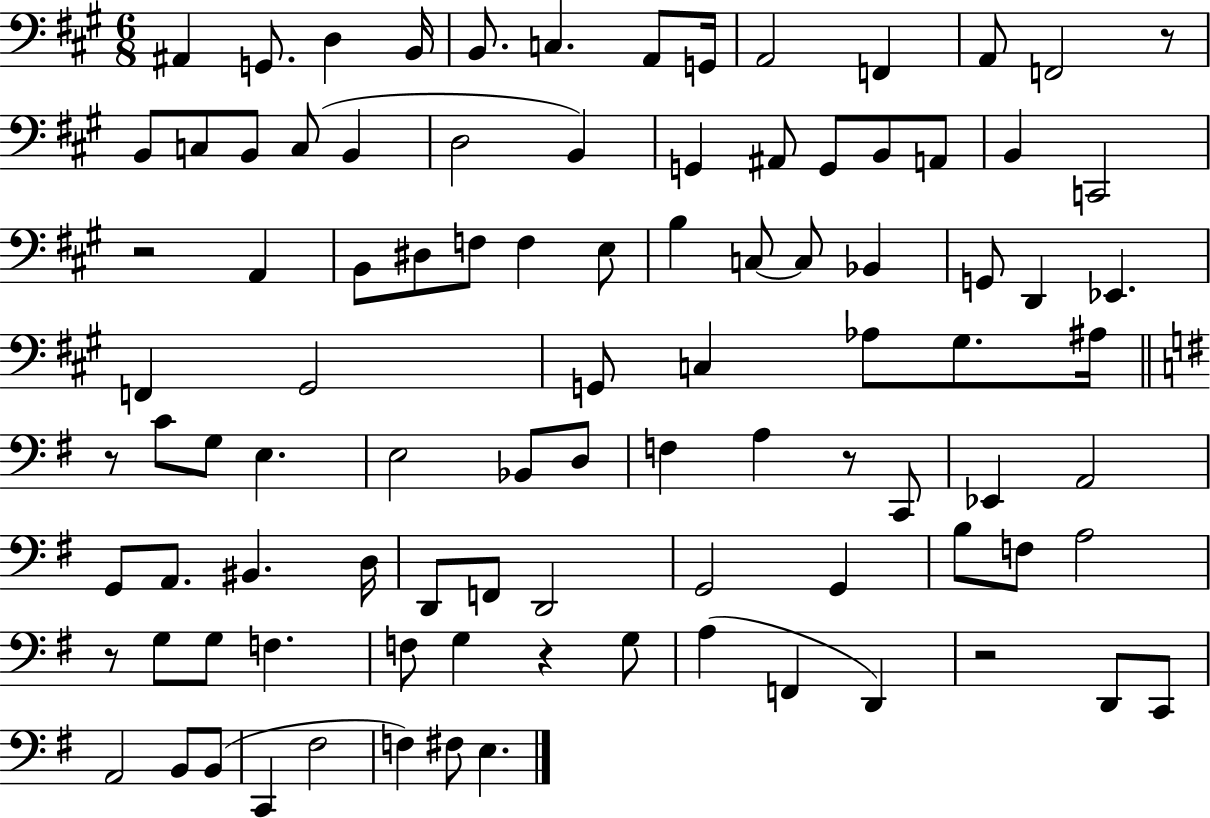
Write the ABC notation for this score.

X:1
T:
M:6/8
L:1/8
K:A clef=bass
^A,,2 =G,,3/2 D,2 B,,/2 | B,,3/2 =C,3 A,, =G,,/2 | A,,4 =F,,2 | A,, =F,,4 z |
B,, =C, B,, (=C, B,,2 | D,4 B,,2) | =G,,2 ^A,, =G,, B,, =A,, | B,,2 =C,,4 |
z4 A,,2 | B,, ^D, =F, =F,2 E, | B,2 =C,- =C, _B,,2 | =G,, D,,2 _E,,3 |
=F,,2 G,,4 | =G,, =C,2 _A, ^G,3/2 ^A,/2 ||
K:G clef=bass
z C G, E,3 | E,4 _B,, D, | =F,2 A,2 z C,, | _E,,2 A,,4 |
G,, A,,3/2 ^B,,3 D,/2 | D,, =F,, D,,4 | G,,4 G,,2 | B, =F, A,4 |
z G, G, =F,3 | =F, G,2 z2 G, | (A,2 =F,,2 D,,2) | z4 D,, C,, |
A,,4 B,, (B,, | C,,2 F,4 | =F,2) ^F, E,3 |]